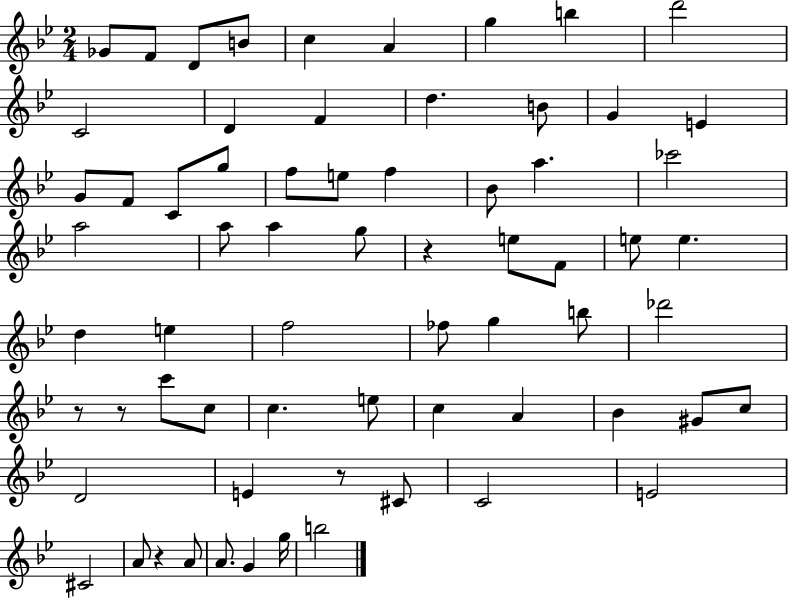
X:1
T:
M:2/4
L:1/8
K:Bb
_G F D =B | c2 A2 | g2 =b2 | d'4 |
C4 | D2 F2 | d3 =B | G2 =E2 |
G F C g | f =e f2 | B a3 | _c'4 |
a4 | a a2 g | z2 =e F | =e =e3 |
d2 =e2 | f4 | _f g2 =b | _d'4 |
z z c' c | c3 =e | c2 A2 | B2 ^G c |
D4 | =E2 z ^C | C4 | =E4 |
^C4 | A z2 A | A3/2 G2 g/2 | =b4 |]